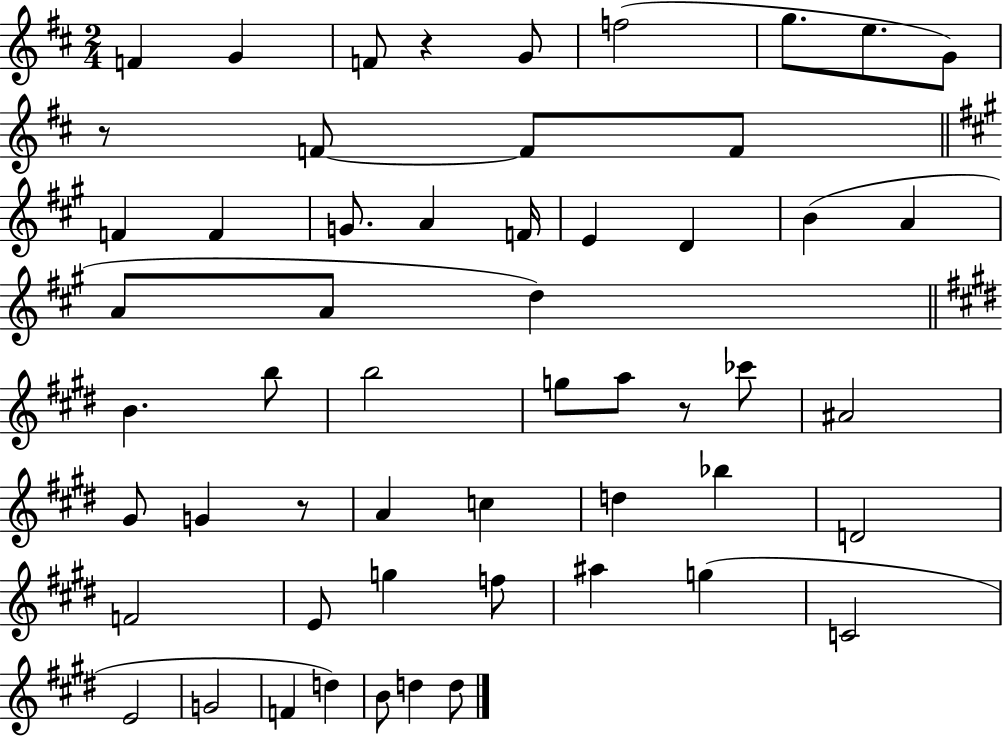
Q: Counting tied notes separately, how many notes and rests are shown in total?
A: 55